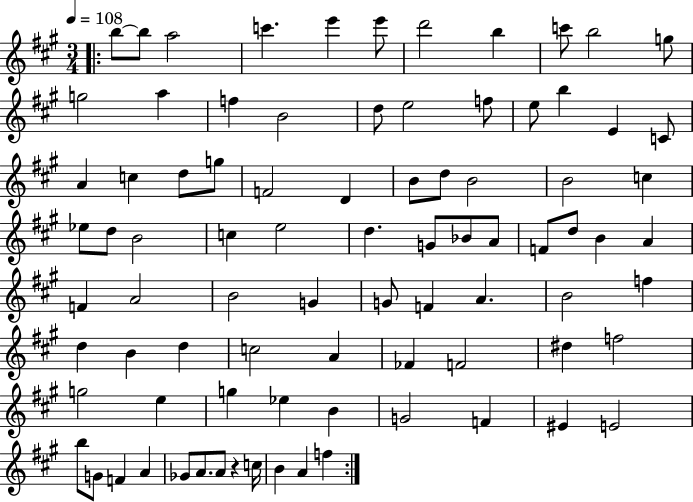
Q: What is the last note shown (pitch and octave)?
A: F5